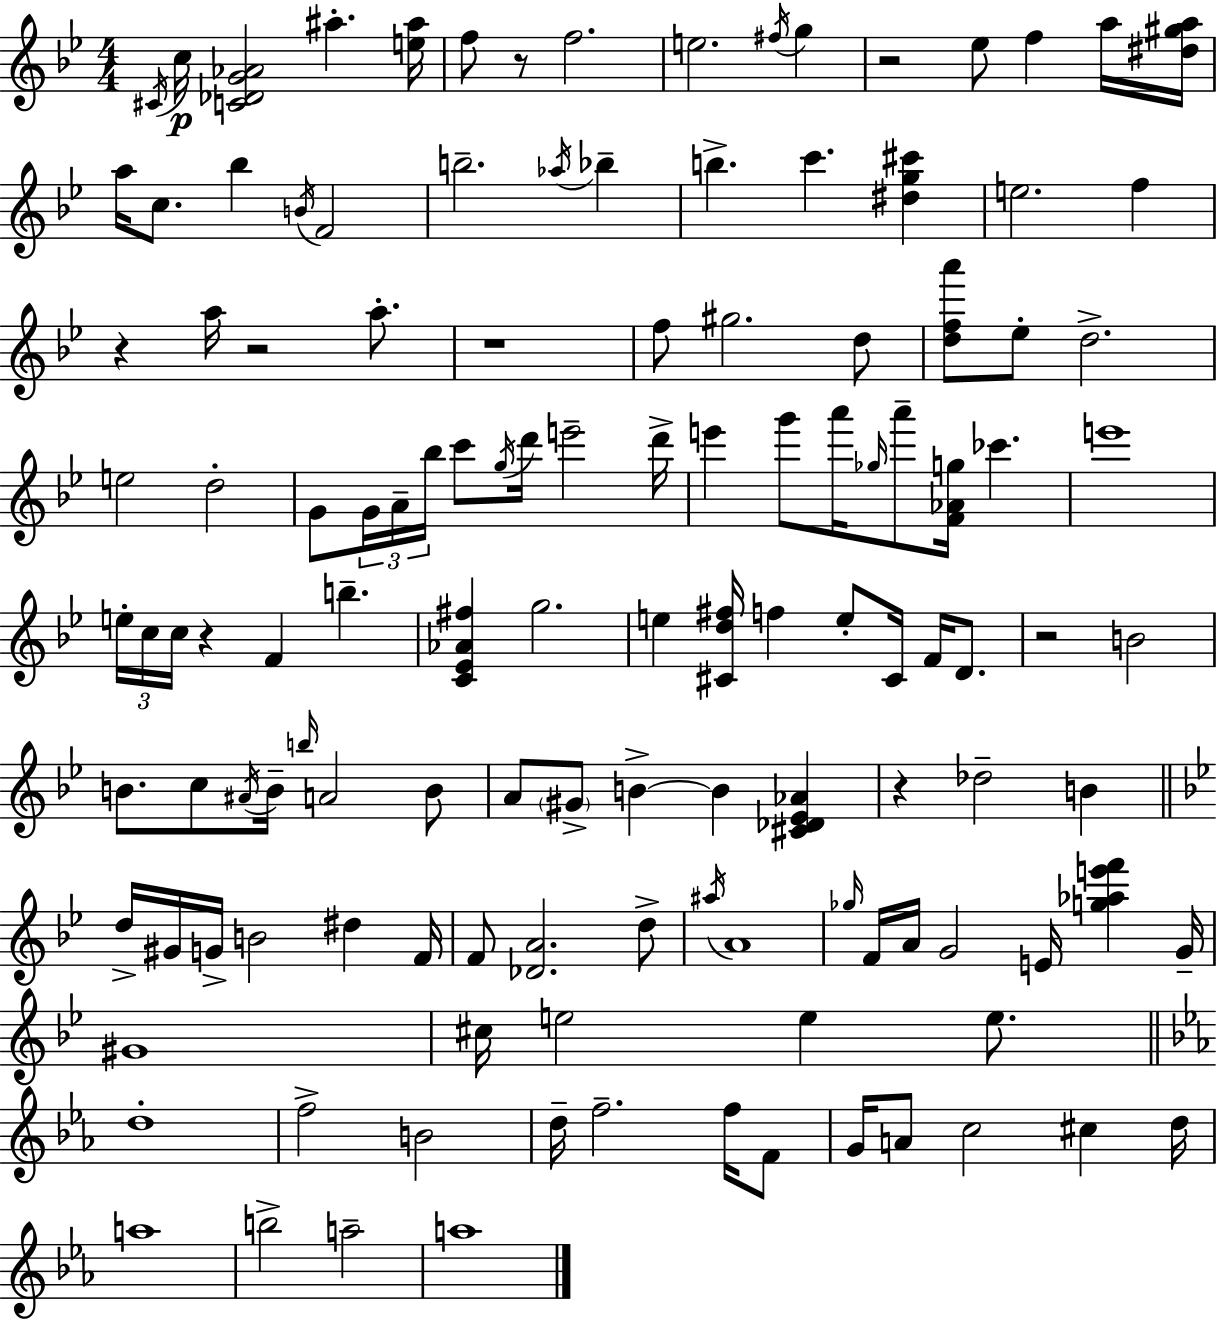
{
  \clef treble
  \numericTimeSignature
  \time 4/4
  \key bes \major
  \acciaccatura { cis'16 }\p c''16 <c' des' g' aes'>2 ais''4.-. <e'' ais''>16 | f''8 r8 f''2. | e''2. \acciaccatura { fis''16 } g''4 | r2 ees''8 f''4 a''16 <dis'' gis'' a''>16 | \break a''16 c''8. bes''4 \acciaccatura { b'16 } f'2 | b''2.-- \acciaccatura { aes''16 } bes''4-- | b''4.-> c'''4. <dis'' g'' cis'''>4 | e''2. f''4 | \break r4 a''16 r2 a''8.-. | r1 | f''8 gis''2. d''8 | <d'' f'' a'''>8 ees''8-. d''2.-> | \break e''2 d''2-. | g'8 \tuplet 3/2 { g'16 a'16-- bes''16 } c'''8 \acciaccatura { g''16 } d'''16 e'''2-- d'''16-> | e'''4 g'''8 a'''16 \grace { ges''16 } a'''8-- <f' aes' g''>16 ces'''4. | e'''1 | \break \tuplet 3/2 { e''16-. c''16 c''16 } r4 f'4 b''4.-- | <c' ees' aes' fis''>4 g''2. | e''4 <cis' d'' fis''>16 f''4 e''8-. cis'16 f'16 d'8. | r2 b'2 | \break b'8. c''8 \acciaccatura { ais'16 } b'16-- \grace { b''16 } a'2 b'8 | a'8 \parenthesize gis'8-> b'4->~ b'4 <cis' des' ees' aes'>4 | r4 des''2-- b'4 | \bar "||" \break \key g \minor d''16-> gis'16 g'16-> b'2 dis''4 f'16 | f'8 <des' a'>2. d''8-> | \acciaccatura { ais''16 } a'1 | \grace { ges''16 } f'16 a'16 g'2 e'16 <g'' aes'' e''' f'''>4 g'16-- | \break gis'1 | cis''16 e''2 e''4 e''8. | \bar "||" \break \key ees \major d''1-. | f''2-> b'2 | d''16-- f''2.-- f''16 f'8 | g'16 a'8 c''2 cis''4 d''16 | \break a''1 | b''2-> a''2-- | a''1 | \bar "|."
}